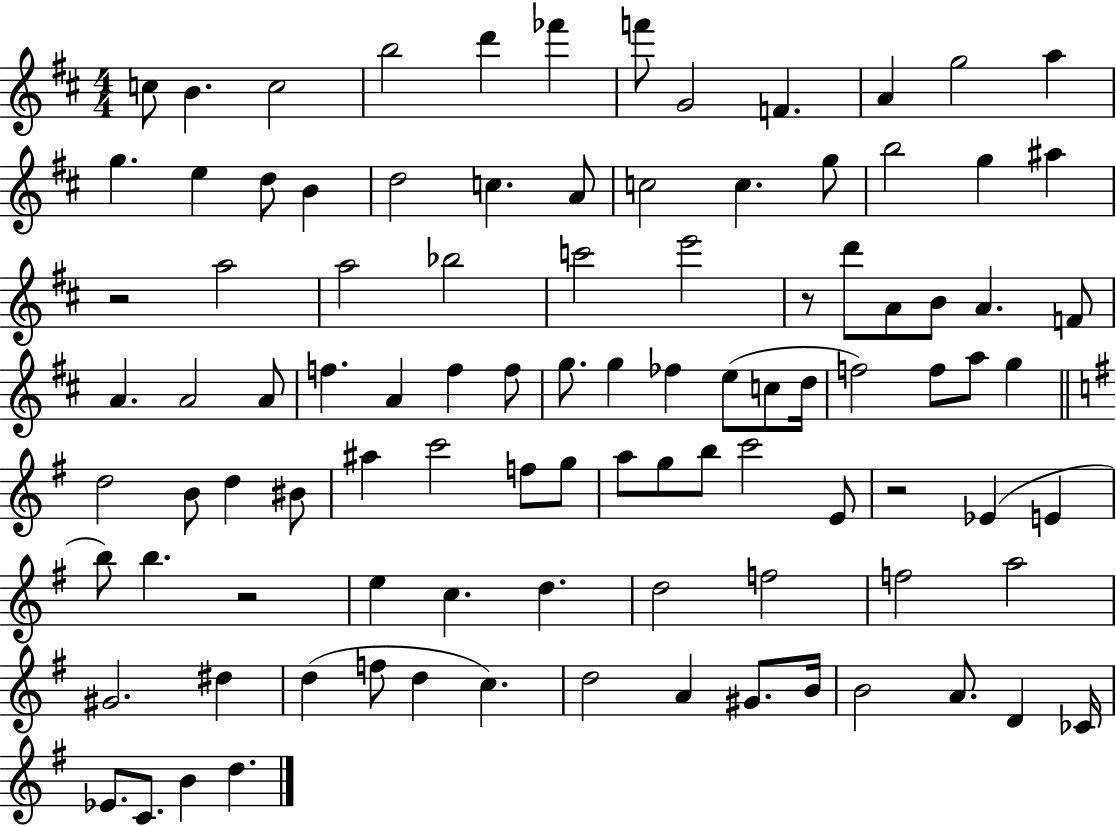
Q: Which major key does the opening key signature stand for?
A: D major